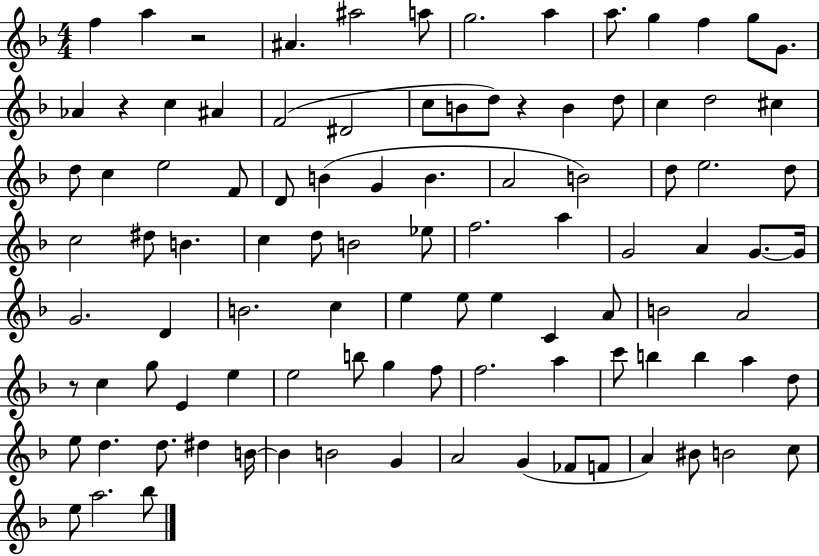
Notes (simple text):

F5/q A5/q R/h A#4/q. A#5/h A5/e G5/h. A5/q A5/e. G5/q F5/q G5/e G4/e. Ab4/q R/q C5/q A#4/q F4/h D#4/h C5/e B4/e D5/e R/q B4/q D5/e C5/q D5/h C#5/q D5/e C5/q E5/h F4/e D4/e B4/q G4/q B4/q. A4/h B4/h D5/e E5/h. D5/e C5/h D#5/e B4/q. C5/q D5/e B4/h Eb5/e F5/h. A5/q G4/h A4/q G4/e. G4/s G4/h. D4/q B4/h. C5/q E5/q E5/e E5/q C4/q A4/e B4/h A4/h R/e C5/q G5/e E4/q E5/q E5/h B5/e G5/q F5/e F5/h. A5/q C6/e B5/q B5/q A5/q D5/e E5/e D5/q. D5/e. D#5/q B4/s B4/q B4/h G4/q A4/h G4/q Fb4/e F4/e A4/q B#4/e B4/h C5/e E5/e A5/h. Bb5/e